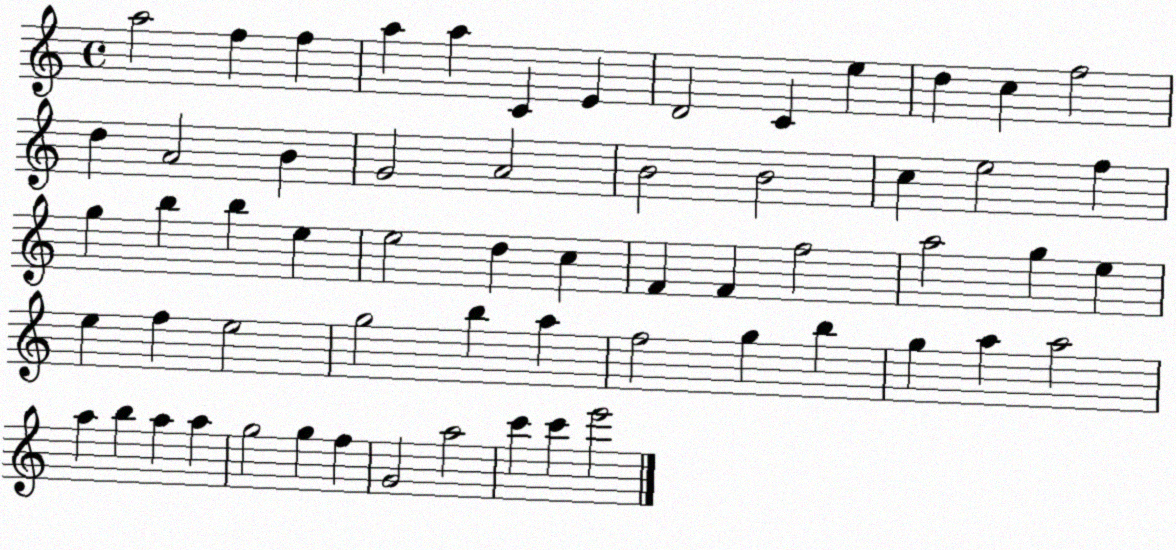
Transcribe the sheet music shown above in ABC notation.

X:1
T:
M:C
L:1/8
K:C
a4 f2 f2 | a2 a2 C2 E2 | D4 C2 e2 | d2 c2 f4 |
d2 A4 B2 | G4 A4 | B4 B4 | c2 e4 f2 |
g2 b2 b2 e2 | e4 d2 c2 | F2 F2 f4 | a4 g2 e2 |
e2 f2 e4 | g4 b2 a2 | f4 g2 b2 | g2 a2 a4 |
a2 b2 a2 a2 | g4 g2 f2 | G4 a4 | c'2 c'2 e'4 |]